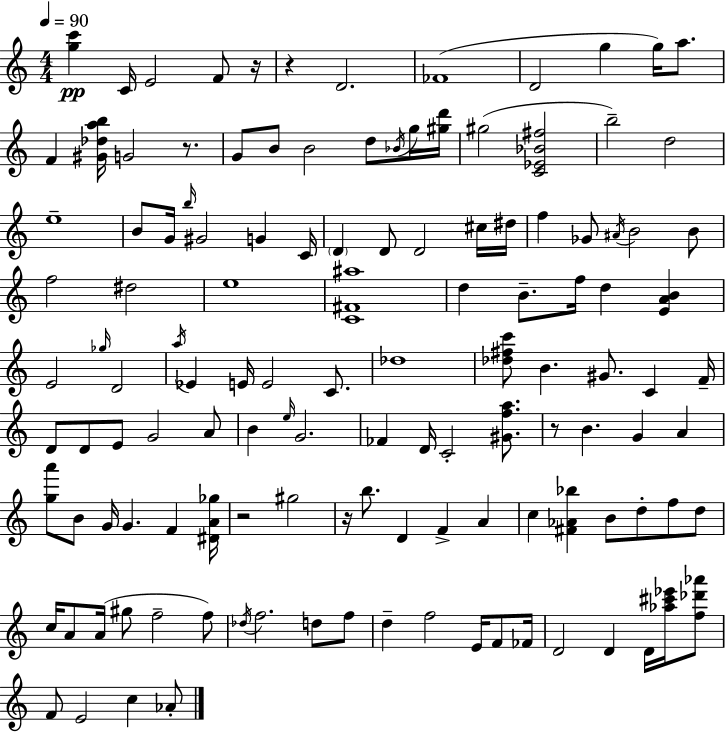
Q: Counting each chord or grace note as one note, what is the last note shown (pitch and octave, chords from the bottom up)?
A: Ab4